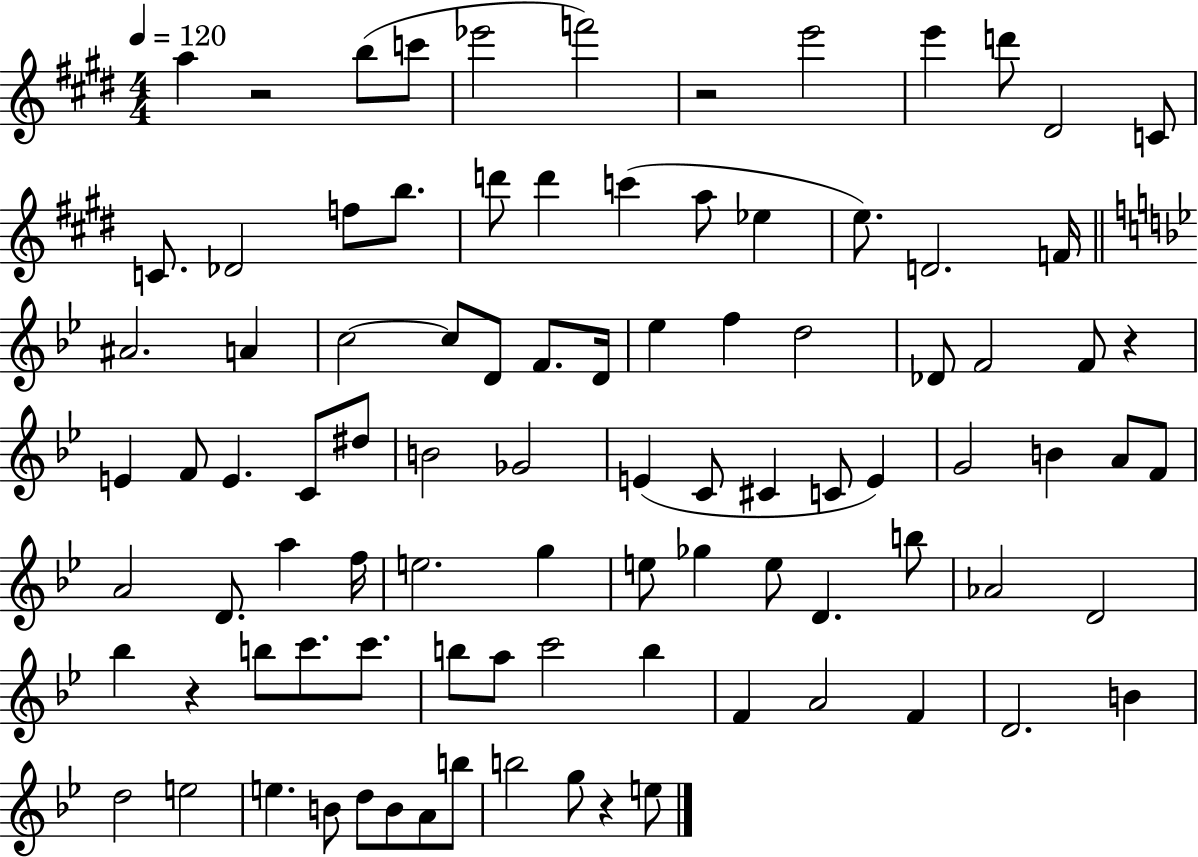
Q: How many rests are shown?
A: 5